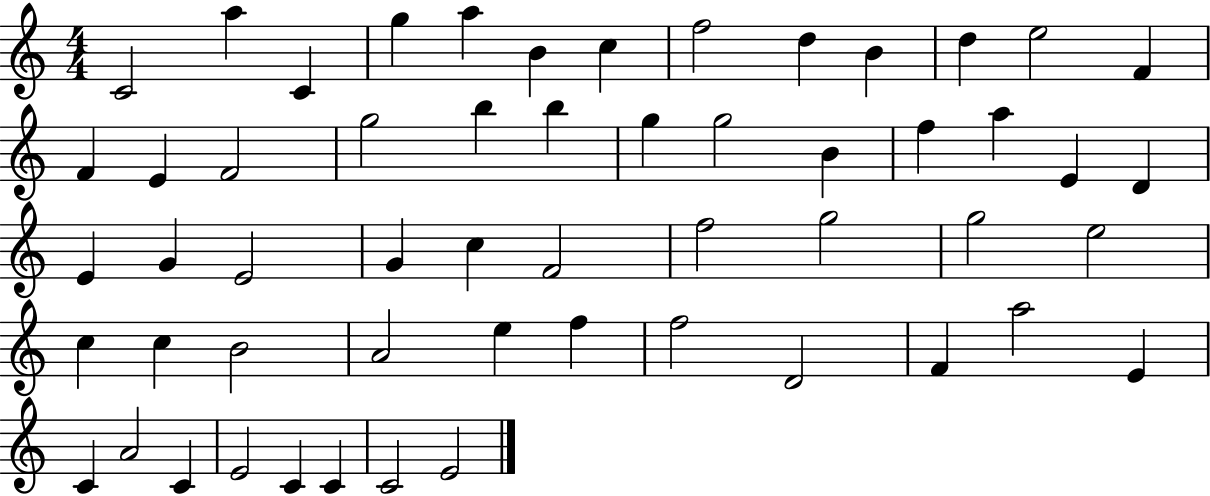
{
  \clef treble
  \numericTimeSignature
  \time 4/4
  \key c \major
  c'2 a''4 c'4 | g''4 a''4 b'4 c''4 | f''2 d''4 b'4 | d''4 e''2 f'4 | \break f'4 e'4 f'2 | g''2 b''4 b''4 | g''4 g''2 b'4 | f''4 a''4 e'4 d'4 | \break e'4 g'4 e'2 | g'4 c''4 f'2 | f''2 g''2 | g''2 e''2 | \break c''4 c''4 b'2 | a'2 e''4 f''4 | f''2 d'2 | f'4 a''2 e'4 | \break c'4 a'2 c'4 | e'2 c'4 c'4 | c'2 e'2 | \bar "|."
}